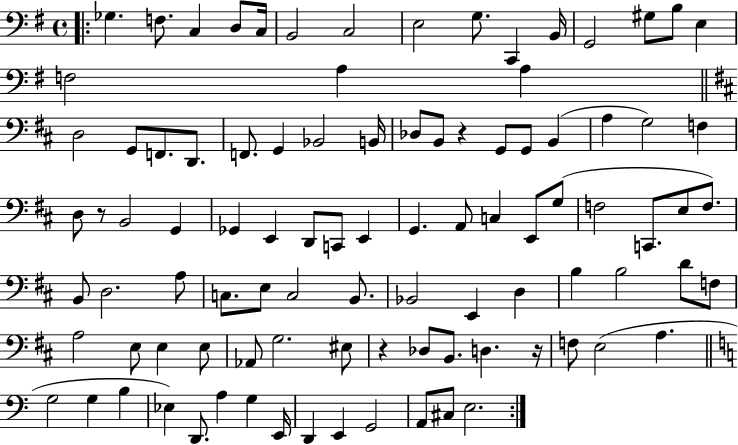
X:1
T:
M:C
L:1/8
K:G clef=bass
|: _G,3 =F,3/2 C,2 D, C,/2 | B,,4 C,4 | E,4 G,3/2 C,,2 B,,/2 | G,,4 ^G, B, E,2 |
=F,4 A,2 A,2 ||
K:D clef=bass
D,4 G,, =F,,3/2 D,,3/2 | =F,,3/2 G,,2 _B,,4 =B,,/2 | _D, B,, z2 G,, G,, (B,,2 | A,2 G,4) =F,2 |
D, z B,,4 G,,2 | _G,,2 E,,2 D,, =C,, E,,2 | G,,3 A,, =C,2 E,, (G, | =F,4 =C,,3/2 E, =F,3/2) |
B,, D,6 A, | =C,3/2 E, =C,4 B,,3/2 | _B,,4 E,,2 D,2 | B,2 B,4 D =F, |
A,4 E, E,2 E, | _A,, G,6 ^E, | z2 _D, B,,3/2 =D,3 z/2 | =F, (E,4 A,3 ||
K:Am clef=bass
G,4 G,2 B,2 | _E,2) D,,3/2 A,2 G,2 =E,,/2 | D,,2 E,,2 G,,4 | A,, ^C, E,6 :|